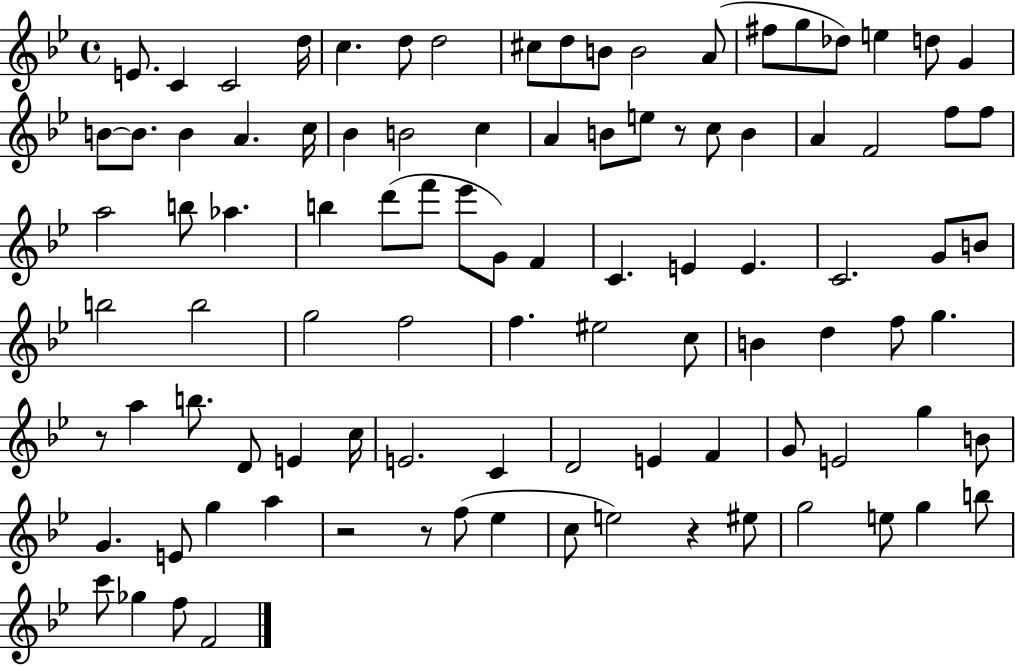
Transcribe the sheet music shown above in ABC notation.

X:1
T:
M:C
L:1/8
K:Bb
=E3/2 C2 C4 d/2 | c3 d d4 | ^c d =B =B4 (A | ^f g _d) =e2 =d G2 |
=B- =B3/2 =B2 A3 c/2 | B2 =B4 c2 | A2 =B =e z c =B2 | A2 F4 f f |
a4 =b _a3 | =b2 (d' f' e' G) F2 | C3 =E2 =E3 | C6 G =B |
=b4 =b4 | g4 f4 | f3 ^e4 c | =B2 d2 f g3 |
z a2 =b3/2 D =E2 c/2 | =E6 C2 | D4 =E2 F2 | G =E4 g2 =B |
G3 =E g2 a2 | z4 z (f e2 | c =e4) z2 ^e | g4 =e g2 =b |
c' _g2 f F4 |]